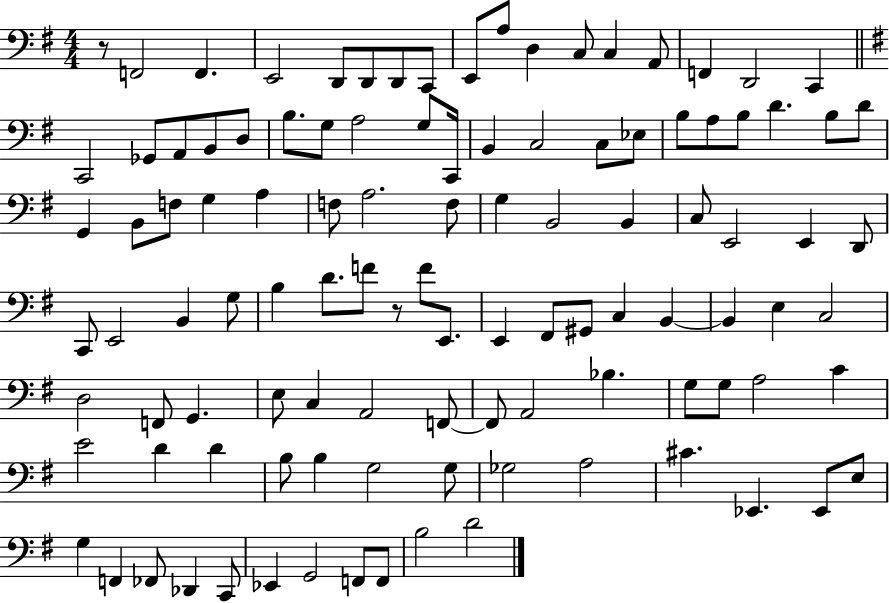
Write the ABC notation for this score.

X:1
T:
M:4/4
L:1/8
K:G clef=bass
z =F,,4 =F,,3 | E,,4 D,, D,, D,, C,, | E,, A, D,2 C, C,2 A,, | =F,,2 D,,4 C,,2 ||
K:G clef=bass
C,,4 _G,, A,, B,, D, | B,3/2 G, A,4 G, C,,/2 | B,,2 C,4 C, _E, | B, A, B, D3 B, D |
G,,2 B,, =F, G,2 A,2 | =F, A,6 =F, | G,2 B,,4 B,,2 | C, E,,4 E,,2 D,, |
C,, E,,4 B,,2 G, | B,2 D3/2 =F z =F E,,3/2 | E,,2 F,, ^G,, C,2 B,,2- | B,,2 E,2 C,4 |
D,4 =F,, G,,3 | E, C,2 A,,4 =F,,- | =F,, A,,4 _B,3 | G, G, A,4 C2 |
E4 D2 D2 | B, B,2 G,4 G, | _G,4 A,4 | ^C3 _E,,3 _E,, =E, |
G,2 =F,,2 _F,, _D,,2 C,, | _E,,2 G,,4 =F,, =F,, | B,4 D4 |]